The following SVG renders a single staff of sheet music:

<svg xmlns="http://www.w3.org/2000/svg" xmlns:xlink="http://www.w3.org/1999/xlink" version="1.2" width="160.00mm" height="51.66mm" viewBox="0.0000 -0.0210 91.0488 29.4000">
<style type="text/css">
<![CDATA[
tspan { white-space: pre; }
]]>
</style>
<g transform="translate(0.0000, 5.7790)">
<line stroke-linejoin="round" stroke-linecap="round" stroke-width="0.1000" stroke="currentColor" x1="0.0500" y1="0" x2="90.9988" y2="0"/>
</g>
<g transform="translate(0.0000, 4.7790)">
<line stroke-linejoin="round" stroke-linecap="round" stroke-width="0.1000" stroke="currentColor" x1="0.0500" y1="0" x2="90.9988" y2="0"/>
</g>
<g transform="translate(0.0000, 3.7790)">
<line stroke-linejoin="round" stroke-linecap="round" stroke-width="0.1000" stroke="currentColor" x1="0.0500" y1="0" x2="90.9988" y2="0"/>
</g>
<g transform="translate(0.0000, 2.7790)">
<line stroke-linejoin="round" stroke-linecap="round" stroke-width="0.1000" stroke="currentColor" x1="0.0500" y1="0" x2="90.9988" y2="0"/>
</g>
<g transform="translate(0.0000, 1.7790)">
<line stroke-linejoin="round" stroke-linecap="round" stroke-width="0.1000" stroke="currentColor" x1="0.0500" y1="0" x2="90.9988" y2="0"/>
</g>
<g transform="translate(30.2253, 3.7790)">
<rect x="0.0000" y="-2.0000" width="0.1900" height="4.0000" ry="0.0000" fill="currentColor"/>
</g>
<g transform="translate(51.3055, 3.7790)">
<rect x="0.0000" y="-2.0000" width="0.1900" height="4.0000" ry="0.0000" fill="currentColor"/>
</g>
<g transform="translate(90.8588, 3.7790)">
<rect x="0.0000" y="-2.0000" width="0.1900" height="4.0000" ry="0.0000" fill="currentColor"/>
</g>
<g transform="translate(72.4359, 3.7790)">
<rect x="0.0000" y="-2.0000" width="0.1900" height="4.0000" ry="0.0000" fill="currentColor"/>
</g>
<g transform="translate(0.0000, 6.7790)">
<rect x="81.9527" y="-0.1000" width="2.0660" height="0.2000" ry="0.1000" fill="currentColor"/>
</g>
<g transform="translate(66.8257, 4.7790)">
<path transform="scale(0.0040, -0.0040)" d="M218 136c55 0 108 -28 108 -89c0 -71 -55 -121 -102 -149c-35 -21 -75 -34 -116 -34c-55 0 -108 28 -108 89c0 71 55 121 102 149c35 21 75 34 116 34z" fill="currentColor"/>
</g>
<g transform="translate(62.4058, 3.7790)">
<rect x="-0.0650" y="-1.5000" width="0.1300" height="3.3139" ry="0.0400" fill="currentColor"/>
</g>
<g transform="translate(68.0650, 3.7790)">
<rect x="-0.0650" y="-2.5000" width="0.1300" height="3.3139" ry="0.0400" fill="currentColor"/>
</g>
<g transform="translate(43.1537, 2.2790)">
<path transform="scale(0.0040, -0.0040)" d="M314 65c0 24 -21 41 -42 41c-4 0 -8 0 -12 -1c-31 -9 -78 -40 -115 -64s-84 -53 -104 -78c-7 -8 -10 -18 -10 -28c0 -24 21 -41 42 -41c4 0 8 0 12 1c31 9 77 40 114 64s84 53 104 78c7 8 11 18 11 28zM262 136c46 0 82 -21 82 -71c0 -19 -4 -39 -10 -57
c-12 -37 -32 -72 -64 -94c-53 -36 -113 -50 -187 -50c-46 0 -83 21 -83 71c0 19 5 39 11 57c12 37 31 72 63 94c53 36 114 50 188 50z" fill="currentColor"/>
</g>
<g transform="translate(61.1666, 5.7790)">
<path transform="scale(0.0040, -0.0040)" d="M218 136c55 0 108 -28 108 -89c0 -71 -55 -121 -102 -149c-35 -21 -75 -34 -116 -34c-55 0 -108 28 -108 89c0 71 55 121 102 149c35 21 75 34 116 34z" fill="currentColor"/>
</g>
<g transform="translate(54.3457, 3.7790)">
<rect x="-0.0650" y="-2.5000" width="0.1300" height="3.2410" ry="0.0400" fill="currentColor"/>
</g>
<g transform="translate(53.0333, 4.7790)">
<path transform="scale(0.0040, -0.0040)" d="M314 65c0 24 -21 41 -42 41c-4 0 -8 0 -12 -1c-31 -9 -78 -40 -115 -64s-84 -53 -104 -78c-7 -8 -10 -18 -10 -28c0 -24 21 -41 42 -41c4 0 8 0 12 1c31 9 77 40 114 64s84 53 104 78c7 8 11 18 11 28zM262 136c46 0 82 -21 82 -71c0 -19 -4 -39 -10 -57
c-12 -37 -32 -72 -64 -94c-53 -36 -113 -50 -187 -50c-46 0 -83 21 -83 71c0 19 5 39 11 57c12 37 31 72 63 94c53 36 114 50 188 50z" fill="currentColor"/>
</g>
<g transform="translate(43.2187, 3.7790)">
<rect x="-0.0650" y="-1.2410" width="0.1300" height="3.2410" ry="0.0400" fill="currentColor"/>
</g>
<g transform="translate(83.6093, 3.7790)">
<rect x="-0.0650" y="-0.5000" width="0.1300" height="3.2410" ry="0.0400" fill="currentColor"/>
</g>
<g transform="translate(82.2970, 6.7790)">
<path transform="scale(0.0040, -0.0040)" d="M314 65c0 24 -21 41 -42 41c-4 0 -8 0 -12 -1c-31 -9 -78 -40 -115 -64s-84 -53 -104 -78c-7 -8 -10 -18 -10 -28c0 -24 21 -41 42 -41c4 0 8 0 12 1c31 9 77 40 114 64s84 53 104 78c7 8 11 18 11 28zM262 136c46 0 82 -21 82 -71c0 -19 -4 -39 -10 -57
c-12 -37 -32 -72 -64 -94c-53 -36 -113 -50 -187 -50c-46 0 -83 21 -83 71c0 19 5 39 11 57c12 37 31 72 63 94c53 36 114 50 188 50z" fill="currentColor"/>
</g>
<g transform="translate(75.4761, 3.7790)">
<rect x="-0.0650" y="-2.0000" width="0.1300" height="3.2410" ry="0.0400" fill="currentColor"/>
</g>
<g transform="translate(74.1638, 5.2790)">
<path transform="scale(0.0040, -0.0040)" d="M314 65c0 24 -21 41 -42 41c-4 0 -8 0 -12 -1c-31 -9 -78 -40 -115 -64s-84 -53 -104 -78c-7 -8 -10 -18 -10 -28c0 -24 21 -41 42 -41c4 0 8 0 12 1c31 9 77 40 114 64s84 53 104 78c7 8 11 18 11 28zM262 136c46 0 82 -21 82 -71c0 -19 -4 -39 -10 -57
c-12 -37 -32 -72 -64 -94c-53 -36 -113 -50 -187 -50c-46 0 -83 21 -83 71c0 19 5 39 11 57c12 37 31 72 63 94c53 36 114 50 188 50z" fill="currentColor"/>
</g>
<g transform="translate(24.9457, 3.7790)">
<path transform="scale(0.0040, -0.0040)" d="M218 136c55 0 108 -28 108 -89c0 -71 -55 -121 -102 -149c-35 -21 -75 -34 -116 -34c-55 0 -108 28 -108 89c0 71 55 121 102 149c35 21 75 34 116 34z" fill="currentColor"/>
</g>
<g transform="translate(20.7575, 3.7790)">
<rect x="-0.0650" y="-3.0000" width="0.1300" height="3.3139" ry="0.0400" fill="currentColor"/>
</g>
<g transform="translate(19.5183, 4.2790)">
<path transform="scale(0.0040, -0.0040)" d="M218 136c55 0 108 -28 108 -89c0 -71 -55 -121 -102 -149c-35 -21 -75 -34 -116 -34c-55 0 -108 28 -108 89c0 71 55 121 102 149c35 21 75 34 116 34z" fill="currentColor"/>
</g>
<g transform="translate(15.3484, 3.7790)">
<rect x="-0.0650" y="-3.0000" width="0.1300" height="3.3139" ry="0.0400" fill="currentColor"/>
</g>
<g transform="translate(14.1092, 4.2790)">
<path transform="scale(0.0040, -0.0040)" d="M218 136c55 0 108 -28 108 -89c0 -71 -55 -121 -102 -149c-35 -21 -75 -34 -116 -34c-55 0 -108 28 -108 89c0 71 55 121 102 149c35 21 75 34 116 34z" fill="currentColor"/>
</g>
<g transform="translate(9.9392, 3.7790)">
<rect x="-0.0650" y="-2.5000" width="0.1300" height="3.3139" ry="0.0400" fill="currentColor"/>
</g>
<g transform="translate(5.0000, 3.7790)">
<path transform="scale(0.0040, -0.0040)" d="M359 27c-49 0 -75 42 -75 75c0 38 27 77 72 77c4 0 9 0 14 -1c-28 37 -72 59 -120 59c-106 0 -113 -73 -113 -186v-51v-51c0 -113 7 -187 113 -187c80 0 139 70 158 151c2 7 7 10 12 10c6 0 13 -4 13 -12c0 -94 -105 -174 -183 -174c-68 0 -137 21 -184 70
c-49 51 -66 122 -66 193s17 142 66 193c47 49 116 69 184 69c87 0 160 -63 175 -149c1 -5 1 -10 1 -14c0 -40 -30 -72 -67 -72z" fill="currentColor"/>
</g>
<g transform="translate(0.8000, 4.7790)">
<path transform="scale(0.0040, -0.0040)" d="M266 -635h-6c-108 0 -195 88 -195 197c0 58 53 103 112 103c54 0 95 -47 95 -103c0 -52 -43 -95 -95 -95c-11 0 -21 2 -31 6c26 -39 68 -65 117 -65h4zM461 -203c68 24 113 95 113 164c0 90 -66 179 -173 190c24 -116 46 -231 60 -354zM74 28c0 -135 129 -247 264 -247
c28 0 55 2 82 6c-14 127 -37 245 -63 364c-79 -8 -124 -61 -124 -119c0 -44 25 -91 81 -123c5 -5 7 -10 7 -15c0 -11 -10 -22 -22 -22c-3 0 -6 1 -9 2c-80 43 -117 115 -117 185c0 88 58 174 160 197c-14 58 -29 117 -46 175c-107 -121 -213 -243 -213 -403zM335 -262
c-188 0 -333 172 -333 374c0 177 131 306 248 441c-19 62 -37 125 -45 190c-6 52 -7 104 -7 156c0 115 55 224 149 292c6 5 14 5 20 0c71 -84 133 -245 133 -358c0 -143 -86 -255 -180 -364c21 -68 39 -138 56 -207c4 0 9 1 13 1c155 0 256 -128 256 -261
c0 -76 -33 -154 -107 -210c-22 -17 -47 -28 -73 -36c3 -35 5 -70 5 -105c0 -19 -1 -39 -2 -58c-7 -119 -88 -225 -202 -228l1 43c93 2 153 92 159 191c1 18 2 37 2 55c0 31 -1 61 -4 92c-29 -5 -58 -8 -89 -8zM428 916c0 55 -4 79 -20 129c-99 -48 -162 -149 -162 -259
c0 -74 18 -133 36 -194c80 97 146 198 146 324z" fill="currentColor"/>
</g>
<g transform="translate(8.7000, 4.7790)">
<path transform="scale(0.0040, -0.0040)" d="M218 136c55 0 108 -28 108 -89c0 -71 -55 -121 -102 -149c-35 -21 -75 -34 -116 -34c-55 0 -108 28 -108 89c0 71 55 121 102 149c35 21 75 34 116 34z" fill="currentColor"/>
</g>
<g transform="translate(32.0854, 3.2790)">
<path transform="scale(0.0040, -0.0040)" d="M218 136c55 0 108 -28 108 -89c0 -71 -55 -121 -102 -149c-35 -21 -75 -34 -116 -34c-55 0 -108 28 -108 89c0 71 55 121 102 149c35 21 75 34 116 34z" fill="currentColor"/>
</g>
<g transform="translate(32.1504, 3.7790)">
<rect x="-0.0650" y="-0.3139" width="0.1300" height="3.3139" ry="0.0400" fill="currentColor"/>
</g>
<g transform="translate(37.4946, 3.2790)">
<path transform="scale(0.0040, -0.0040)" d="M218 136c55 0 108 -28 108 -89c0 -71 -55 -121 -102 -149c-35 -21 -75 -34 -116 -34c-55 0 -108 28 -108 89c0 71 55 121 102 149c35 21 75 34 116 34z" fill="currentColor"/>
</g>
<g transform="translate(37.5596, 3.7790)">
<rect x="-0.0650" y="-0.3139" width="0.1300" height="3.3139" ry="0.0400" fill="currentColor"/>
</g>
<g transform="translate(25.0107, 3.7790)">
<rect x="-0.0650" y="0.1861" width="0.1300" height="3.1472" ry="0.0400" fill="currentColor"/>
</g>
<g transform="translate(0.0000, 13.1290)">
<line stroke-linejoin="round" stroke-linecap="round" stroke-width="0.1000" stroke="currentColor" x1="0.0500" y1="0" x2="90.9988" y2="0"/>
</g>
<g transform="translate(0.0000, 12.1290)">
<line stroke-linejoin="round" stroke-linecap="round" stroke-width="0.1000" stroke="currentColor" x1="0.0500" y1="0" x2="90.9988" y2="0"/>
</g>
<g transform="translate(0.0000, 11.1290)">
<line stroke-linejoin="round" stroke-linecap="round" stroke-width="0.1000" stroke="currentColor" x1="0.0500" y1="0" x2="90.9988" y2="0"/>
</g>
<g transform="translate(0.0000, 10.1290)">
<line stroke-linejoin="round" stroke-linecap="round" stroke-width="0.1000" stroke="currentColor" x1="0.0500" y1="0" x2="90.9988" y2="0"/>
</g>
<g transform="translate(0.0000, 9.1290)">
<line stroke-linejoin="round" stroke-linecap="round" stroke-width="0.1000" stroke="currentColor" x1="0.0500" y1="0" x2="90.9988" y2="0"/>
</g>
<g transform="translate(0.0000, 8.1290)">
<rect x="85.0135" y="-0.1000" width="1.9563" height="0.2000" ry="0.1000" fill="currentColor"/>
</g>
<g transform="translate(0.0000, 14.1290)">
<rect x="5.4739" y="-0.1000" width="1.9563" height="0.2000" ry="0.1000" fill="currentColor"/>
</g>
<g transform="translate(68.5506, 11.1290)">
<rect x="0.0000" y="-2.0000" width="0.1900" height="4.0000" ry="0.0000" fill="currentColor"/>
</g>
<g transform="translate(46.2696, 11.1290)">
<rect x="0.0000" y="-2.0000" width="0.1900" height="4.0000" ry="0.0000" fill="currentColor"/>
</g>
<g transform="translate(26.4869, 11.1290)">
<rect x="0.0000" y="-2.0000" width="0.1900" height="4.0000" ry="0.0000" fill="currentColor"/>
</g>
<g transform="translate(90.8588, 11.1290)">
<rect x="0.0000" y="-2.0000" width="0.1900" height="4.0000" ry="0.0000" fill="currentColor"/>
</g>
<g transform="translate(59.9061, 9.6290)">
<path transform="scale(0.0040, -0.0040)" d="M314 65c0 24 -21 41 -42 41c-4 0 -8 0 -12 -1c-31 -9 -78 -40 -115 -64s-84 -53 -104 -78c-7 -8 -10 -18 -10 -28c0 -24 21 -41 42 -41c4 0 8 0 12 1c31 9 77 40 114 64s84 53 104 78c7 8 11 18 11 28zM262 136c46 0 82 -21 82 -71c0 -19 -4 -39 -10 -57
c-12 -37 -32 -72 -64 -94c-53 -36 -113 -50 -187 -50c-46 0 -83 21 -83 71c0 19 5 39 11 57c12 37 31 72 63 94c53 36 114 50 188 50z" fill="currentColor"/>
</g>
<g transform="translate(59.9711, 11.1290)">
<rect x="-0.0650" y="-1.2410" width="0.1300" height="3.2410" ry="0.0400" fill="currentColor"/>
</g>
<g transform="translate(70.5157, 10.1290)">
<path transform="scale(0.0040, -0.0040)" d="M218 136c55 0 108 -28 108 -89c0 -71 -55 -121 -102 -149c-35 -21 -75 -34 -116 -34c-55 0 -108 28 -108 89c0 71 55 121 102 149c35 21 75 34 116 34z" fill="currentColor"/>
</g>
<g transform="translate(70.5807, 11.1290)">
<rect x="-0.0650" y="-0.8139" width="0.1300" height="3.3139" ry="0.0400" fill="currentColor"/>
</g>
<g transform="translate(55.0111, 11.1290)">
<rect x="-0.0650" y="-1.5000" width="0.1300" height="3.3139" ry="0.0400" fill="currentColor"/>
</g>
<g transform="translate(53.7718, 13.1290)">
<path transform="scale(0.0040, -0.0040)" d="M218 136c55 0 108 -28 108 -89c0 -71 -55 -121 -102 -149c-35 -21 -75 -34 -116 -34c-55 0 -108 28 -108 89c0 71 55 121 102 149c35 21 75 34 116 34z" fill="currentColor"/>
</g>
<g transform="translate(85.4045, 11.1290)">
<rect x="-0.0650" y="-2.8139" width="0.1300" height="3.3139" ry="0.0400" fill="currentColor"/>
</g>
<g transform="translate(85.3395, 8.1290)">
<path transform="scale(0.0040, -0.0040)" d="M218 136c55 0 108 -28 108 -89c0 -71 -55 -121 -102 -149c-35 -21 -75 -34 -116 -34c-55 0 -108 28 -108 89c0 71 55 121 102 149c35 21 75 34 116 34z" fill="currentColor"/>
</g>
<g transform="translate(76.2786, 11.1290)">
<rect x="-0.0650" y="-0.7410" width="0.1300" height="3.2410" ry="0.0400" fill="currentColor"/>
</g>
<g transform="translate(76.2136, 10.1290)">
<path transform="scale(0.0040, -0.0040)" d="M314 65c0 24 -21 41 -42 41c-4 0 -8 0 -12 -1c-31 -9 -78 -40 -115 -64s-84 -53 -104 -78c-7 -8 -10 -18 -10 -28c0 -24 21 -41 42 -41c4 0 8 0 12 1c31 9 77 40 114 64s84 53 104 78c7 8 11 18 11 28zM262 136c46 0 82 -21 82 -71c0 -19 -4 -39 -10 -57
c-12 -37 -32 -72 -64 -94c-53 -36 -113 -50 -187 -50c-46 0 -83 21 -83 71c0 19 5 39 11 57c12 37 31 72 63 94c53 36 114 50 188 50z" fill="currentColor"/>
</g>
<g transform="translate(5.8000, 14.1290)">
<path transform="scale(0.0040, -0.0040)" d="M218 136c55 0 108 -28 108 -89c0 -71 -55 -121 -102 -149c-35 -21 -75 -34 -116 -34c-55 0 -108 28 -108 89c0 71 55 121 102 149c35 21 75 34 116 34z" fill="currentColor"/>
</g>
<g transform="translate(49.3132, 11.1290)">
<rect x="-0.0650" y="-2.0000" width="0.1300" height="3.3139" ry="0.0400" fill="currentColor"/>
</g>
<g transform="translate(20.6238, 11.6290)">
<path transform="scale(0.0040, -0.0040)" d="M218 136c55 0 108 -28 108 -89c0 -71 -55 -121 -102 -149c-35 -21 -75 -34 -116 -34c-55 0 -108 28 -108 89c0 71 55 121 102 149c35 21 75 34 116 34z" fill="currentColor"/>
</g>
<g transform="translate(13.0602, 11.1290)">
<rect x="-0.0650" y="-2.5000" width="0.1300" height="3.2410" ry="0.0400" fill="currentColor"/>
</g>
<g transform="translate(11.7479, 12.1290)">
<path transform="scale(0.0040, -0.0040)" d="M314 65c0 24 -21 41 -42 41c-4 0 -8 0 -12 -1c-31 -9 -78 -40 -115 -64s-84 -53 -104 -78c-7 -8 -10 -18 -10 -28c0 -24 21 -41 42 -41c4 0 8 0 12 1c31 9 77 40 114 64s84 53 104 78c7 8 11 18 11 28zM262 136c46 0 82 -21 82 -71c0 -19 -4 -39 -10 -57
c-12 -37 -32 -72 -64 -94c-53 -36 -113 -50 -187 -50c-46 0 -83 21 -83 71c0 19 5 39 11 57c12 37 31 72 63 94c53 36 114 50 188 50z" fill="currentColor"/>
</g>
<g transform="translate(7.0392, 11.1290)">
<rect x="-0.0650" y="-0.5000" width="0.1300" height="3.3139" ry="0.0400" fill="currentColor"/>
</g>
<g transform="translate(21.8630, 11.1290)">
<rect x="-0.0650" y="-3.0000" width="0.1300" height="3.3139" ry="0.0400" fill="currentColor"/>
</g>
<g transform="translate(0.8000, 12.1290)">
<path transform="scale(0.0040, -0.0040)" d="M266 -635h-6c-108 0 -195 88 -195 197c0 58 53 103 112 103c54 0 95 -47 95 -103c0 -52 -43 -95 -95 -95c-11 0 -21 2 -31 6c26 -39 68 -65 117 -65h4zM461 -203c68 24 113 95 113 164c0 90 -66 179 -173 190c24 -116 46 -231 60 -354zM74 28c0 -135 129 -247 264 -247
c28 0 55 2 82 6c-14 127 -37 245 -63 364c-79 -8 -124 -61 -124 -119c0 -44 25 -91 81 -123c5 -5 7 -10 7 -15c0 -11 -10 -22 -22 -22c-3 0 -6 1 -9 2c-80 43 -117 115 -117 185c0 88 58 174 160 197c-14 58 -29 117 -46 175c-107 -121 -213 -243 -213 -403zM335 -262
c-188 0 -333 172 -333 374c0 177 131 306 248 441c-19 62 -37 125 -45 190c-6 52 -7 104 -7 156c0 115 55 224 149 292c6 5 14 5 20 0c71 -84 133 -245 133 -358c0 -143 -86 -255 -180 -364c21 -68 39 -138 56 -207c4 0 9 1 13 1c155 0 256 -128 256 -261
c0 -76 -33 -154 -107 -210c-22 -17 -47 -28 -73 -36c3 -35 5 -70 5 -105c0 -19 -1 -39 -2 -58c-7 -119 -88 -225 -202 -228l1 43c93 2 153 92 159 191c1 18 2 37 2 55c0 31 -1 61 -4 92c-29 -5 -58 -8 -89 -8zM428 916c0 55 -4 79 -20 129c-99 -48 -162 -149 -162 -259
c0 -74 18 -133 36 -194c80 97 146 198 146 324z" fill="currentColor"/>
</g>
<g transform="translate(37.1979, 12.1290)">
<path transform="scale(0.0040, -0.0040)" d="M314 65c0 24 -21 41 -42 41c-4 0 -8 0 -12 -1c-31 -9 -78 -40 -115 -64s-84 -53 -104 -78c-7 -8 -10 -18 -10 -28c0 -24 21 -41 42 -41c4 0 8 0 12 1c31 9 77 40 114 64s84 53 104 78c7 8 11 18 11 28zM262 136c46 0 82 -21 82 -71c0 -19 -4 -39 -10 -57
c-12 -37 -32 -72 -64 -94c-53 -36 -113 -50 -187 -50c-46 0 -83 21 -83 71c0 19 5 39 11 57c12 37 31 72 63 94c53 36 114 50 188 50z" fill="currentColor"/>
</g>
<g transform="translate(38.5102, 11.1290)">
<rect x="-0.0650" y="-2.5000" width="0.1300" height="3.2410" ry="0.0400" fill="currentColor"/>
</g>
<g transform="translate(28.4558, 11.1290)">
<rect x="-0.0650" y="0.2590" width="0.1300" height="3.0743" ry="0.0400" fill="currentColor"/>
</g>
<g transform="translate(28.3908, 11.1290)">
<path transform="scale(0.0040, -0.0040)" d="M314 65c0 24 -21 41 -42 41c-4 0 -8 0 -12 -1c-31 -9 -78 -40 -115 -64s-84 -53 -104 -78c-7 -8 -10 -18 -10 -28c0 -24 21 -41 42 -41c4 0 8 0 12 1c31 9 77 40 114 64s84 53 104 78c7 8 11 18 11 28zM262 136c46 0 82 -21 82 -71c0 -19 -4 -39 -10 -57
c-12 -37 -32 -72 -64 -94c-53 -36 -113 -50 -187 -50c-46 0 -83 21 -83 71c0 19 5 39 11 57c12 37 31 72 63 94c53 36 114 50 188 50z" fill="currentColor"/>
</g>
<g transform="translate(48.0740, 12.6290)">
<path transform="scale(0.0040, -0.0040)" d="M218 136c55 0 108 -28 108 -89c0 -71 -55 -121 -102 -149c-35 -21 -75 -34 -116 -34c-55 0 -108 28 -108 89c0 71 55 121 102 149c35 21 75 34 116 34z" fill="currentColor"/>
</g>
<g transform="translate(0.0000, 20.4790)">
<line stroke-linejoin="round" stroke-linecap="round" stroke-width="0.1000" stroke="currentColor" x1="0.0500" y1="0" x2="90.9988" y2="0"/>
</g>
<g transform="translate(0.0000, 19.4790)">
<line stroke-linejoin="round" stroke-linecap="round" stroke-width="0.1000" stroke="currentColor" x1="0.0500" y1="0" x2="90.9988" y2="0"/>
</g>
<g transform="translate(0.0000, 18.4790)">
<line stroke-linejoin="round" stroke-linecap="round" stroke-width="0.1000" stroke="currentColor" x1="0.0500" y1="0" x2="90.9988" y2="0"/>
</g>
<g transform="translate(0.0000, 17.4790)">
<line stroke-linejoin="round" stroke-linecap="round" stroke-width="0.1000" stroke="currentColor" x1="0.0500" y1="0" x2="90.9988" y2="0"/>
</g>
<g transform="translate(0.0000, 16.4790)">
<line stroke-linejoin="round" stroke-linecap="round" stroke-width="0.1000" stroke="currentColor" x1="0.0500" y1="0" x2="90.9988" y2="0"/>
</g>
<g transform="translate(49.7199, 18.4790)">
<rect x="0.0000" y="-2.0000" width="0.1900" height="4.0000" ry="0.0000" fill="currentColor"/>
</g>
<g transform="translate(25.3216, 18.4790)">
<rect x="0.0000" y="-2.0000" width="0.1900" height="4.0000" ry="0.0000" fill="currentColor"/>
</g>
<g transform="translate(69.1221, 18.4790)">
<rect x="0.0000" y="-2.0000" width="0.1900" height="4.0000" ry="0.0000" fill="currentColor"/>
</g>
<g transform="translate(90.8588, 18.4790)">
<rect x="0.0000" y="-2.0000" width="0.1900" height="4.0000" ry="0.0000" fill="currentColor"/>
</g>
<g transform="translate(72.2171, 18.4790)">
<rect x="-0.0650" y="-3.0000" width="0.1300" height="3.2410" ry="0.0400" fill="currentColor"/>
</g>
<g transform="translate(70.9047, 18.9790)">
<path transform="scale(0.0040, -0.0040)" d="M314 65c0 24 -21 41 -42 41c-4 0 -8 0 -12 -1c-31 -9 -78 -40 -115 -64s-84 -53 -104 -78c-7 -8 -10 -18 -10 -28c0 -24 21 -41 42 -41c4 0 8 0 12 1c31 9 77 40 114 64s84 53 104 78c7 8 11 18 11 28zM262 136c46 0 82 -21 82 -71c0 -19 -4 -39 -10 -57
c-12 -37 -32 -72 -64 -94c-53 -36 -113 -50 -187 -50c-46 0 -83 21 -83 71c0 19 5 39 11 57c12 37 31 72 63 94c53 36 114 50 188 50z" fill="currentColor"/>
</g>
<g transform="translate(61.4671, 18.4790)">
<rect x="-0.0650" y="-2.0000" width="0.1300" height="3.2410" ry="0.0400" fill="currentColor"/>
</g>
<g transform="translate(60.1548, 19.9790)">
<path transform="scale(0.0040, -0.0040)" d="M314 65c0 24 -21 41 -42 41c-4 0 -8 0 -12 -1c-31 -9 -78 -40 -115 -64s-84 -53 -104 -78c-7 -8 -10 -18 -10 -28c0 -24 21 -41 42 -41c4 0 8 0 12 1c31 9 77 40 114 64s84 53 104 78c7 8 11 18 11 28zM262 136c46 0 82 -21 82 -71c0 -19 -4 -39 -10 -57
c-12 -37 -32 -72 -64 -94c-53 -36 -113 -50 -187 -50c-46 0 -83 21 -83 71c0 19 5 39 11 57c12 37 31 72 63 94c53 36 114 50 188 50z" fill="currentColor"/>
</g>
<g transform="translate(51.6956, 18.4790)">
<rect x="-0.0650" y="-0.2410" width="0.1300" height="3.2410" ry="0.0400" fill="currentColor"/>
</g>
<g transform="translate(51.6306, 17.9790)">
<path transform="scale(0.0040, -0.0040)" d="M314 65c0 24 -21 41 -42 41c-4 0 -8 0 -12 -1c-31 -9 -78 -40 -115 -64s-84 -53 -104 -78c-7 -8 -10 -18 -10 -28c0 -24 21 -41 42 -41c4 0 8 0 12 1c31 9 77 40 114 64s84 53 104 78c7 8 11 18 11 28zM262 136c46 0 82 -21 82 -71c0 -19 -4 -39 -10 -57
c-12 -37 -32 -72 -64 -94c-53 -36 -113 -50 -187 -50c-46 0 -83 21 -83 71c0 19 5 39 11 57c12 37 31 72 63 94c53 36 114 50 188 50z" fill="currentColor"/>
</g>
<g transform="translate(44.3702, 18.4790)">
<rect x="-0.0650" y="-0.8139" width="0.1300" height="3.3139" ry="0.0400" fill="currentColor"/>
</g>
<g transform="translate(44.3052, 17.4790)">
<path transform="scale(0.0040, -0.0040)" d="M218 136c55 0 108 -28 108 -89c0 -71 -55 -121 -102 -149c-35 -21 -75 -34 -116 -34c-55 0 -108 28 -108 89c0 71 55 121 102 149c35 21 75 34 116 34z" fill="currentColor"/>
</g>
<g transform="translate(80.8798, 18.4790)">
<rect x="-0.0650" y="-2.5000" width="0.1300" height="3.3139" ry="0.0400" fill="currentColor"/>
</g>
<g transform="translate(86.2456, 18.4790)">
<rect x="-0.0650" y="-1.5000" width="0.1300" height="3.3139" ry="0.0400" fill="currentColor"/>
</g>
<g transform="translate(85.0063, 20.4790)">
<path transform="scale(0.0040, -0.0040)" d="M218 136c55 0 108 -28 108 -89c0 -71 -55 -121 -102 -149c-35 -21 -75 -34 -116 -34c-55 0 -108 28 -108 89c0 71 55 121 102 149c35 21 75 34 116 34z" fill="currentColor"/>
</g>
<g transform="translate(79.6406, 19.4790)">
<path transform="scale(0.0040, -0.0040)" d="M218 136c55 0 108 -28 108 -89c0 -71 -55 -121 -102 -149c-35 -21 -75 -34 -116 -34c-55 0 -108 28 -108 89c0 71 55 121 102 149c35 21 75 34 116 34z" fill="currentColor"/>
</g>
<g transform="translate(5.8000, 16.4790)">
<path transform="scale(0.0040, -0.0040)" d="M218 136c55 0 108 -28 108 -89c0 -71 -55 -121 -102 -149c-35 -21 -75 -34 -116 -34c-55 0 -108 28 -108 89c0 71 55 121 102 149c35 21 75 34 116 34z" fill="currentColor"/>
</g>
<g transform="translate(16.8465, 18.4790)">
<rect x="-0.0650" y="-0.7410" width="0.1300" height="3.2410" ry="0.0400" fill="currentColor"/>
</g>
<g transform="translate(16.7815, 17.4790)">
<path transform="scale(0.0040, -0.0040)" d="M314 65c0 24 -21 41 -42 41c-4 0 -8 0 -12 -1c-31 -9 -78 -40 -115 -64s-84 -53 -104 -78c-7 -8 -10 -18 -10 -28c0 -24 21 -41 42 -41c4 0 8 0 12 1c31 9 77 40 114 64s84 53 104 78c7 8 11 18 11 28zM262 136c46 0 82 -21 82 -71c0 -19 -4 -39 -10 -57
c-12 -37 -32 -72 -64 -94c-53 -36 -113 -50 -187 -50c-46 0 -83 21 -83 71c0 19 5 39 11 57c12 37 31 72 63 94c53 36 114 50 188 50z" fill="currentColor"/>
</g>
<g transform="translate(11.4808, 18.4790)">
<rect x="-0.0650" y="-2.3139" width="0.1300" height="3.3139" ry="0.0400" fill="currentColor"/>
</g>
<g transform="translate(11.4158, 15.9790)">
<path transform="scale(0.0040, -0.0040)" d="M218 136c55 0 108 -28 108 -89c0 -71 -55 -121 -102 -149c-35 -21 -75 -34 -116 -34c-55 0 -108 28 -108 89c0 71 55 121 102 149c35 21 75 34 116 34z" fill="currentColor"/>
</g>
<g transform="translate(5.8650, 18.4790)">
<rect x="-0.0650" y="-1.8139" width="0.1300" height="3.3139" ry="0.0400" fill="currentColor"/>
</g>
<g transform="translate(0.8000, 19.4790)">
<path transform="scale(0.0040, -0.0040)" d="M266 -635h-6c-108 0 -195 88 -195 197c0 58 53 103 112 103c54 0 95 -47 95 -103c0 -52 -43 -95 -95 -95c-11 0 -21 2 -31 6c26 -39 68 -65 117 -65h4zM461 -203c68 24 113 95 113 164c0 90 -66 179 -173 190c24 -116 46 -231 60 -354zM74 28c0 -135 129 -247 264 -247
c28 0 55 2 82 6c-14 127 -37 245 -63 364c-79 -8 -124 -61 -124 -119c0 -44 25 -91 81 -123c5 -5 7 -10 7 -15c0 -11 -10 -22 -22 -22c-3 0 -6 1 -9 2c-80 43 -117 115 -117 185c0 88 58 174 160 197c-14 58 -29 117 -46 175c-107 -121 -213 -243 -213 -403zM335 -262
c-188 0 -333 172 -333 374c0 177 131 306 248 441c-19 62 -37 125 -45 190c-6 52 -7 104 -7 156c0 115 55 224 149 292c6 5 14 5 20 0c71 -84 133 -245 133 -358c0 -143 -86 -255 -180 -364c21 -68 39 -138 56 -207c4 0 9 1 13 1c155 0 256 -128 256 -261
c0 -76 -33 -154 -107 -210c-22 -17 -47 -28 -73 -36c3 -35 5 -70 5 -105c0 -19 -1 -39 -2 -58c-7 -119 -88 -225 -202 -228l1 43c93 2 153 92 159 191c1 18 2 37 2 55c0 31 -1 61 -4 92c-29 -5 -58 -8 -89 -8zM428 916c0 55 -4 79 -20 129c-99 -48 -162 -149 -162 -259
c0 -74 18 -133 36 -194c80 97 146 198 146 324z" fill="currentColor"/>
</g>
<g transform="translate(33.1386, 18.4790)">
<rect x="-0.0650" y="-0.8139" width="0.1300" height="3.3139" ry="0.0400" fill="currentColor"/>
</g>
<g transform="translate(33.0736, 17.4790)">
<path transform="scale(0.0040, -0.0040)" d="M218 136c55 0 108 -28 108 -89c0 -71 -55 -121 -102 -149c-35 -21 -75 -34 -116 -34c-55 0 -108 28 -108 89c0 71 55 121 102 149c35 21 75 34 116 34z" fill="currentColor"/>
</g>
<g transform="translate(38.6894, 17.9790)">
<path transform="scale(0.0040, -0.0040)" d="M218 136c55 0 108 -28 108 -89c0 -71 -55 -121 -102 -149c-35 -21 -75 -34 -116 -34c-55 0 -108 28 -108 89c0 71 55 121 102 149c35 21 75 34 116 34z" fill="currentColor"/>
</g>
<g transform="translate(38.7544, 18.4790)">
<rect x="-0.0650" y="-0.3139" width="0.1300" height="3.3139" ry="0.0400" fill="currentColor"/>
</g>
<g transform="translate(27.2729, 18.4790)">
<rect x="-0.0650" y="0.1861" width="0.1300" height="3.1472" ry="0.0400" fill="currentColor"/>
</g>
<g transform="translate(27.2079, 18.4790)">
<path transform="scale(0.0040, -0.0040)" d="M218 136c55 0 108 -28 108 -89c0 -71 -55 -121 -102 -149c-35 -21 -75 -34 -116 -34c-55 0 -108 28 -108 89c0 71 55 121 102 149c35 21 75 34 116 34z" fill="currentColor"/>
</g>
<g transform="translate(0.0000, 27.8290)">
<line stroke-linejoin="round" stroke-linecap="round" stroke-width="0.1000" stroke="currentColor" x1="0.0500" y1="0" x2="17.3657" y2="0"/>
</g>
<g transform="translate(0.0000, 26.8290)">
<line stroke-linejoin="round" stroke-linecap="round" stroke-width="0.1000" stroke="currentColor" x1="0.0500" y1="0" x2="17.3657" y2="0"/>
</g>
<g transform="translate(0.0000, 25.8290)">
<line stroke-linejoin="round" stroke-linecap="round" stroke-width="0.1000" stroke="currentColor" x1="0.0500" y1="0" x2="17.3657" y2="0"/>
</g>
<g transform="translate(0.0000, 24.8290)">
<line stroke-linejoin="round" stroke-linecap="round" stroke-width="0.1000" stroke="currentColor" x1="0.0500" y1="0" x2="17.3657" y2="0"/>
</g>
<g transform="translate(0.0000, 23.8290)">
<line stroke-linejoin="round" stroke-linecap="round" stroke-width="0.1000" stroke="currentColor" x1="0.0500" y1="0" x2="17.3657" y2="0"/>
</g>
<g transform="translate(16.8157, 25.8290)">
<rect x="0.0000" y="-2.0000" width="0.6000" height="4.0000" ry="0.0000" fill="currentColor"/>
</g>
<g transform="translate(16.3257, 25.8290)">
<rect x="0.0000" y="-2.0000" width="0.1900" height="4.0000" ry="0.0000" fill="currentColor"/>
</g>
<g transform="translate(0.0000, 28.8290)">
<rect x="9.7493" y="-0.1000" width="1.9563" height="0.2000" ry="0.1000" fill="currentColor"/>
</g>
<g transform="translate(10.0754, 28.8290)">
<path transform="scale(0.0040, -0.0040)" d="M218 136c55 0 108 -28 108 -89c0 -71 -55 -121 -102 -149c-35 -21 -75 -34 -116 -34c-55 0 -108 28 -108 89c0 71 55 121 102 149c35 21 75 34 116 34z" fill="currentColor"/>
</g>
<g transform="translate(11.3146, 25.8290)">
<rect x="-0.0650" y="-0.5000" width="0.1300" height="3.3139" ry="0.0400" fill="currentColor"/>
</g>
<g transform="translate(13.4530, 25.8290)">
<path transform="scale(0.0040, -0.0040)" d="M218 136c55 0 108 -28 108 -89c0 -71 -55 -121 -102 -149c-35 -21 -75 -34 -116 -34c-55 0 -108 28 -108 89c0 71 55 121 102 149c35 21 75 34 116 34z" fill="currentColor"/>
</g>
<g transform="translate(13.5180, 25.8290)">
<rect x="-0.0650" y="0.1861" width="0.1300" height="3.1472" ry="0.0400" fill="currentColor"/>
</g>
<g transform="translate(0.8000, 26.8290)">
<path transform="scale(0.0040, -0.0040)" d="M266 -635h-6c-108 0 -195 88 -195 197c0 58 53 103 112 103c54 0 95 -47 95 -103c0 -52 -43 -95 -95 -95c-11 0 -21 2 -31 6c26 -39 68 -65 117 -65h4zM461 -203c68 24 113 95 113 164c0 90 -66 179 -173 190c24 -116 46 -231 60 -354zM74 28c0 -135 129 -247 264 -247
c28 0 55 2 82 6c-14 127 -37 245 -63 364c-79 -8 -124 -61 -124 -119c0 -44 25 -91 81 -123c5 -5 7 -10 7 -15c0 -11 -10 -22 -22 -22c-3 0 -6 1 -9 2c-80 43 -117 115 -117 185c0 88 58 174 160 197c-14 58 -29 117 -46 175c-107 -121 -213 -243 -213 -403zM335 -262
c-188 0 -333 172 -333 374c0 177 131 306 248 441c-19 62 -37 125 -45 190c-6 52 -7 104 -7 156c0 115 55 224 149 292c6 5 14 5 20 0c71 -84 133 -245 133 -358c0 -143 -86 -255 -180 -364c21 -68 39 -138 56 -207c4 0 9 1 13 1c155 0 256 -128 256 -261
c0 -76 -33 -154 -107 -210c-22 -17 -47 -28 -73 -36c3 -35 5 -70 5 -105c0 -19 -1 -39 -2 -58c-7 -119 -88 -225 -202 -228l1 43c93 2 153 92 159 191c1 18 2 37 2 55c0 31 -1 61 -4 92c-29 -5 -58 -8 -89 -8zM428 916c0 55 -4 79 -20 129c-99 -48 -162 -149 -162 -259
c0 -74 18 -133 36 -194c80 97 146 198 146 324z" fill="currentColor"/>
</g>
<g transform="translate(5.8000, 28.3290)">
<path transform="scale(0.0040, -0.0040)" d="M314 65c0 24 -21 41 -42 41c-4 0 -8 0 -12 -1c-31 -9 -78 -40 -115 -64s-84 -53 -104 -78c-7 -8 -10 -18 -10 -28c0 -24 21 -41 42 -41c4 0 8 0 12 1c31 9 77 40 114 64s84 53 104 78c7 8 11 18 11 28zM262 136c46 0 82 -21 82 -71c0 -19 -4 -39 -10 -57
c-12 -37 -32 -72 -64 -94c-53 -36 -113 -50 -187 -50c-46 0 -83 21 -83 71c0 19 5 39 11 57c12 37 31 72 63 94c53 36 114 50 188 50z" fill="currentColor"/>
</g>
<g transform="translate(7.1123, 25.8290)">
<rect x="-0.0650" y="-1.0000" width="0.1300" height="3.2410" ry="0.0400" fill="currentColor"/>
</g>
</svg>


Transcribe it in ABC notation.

X:1
T:
M:C
L:1/8
K:C
G2 A2 A2 B2 | c2 c2 e4 | G4 E2 G2 | F4 C4 |
C2 G4 A2 | B4 G4 | F2 E2 e4 | d2 d4 a2 |
f2 g2 d4 | B2 d2 c2 d2 | c4 F4 | A4 G2 E2 |
D4 C2 B2 |]